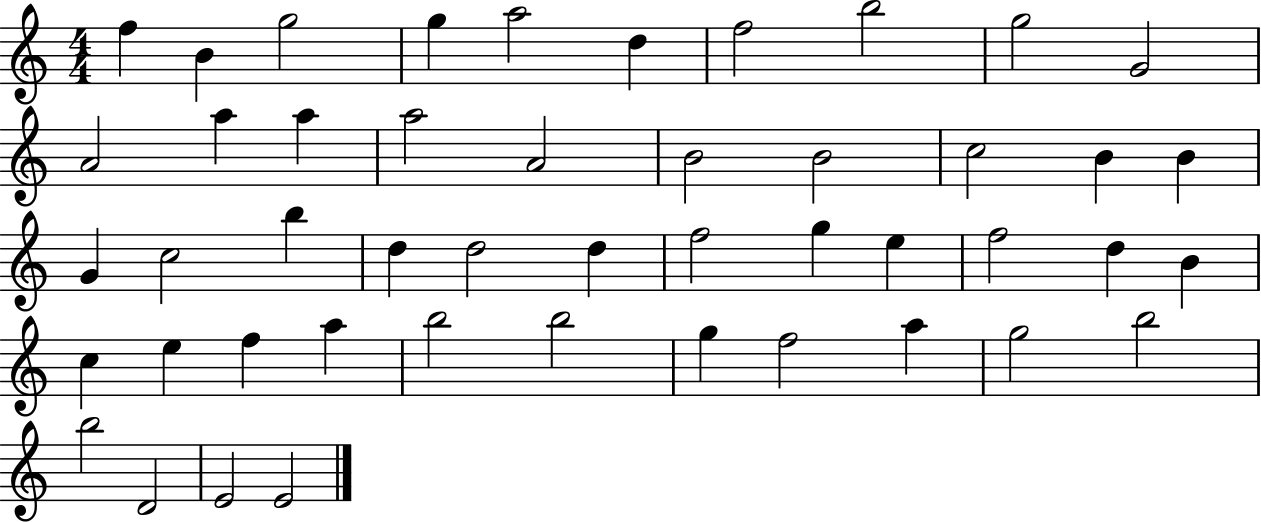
X:1
T:
M:4/4
L:1/8
K:C
f2 B2 g4 | g2 a4 d2 | f4 b4 | g4 G4 |
A4 a2 a2 | a4 A4 | B4 B4 | c4 B2 B2 |
G2 c4 b2 | d2 d4 d2 | f4 g2 e2 | f4 d2 B2 |
c2 e2 f2 a2 | b4 b4 | g2 f4 a2 | g4 b4 |
b4 D4 | E4 E4 |]